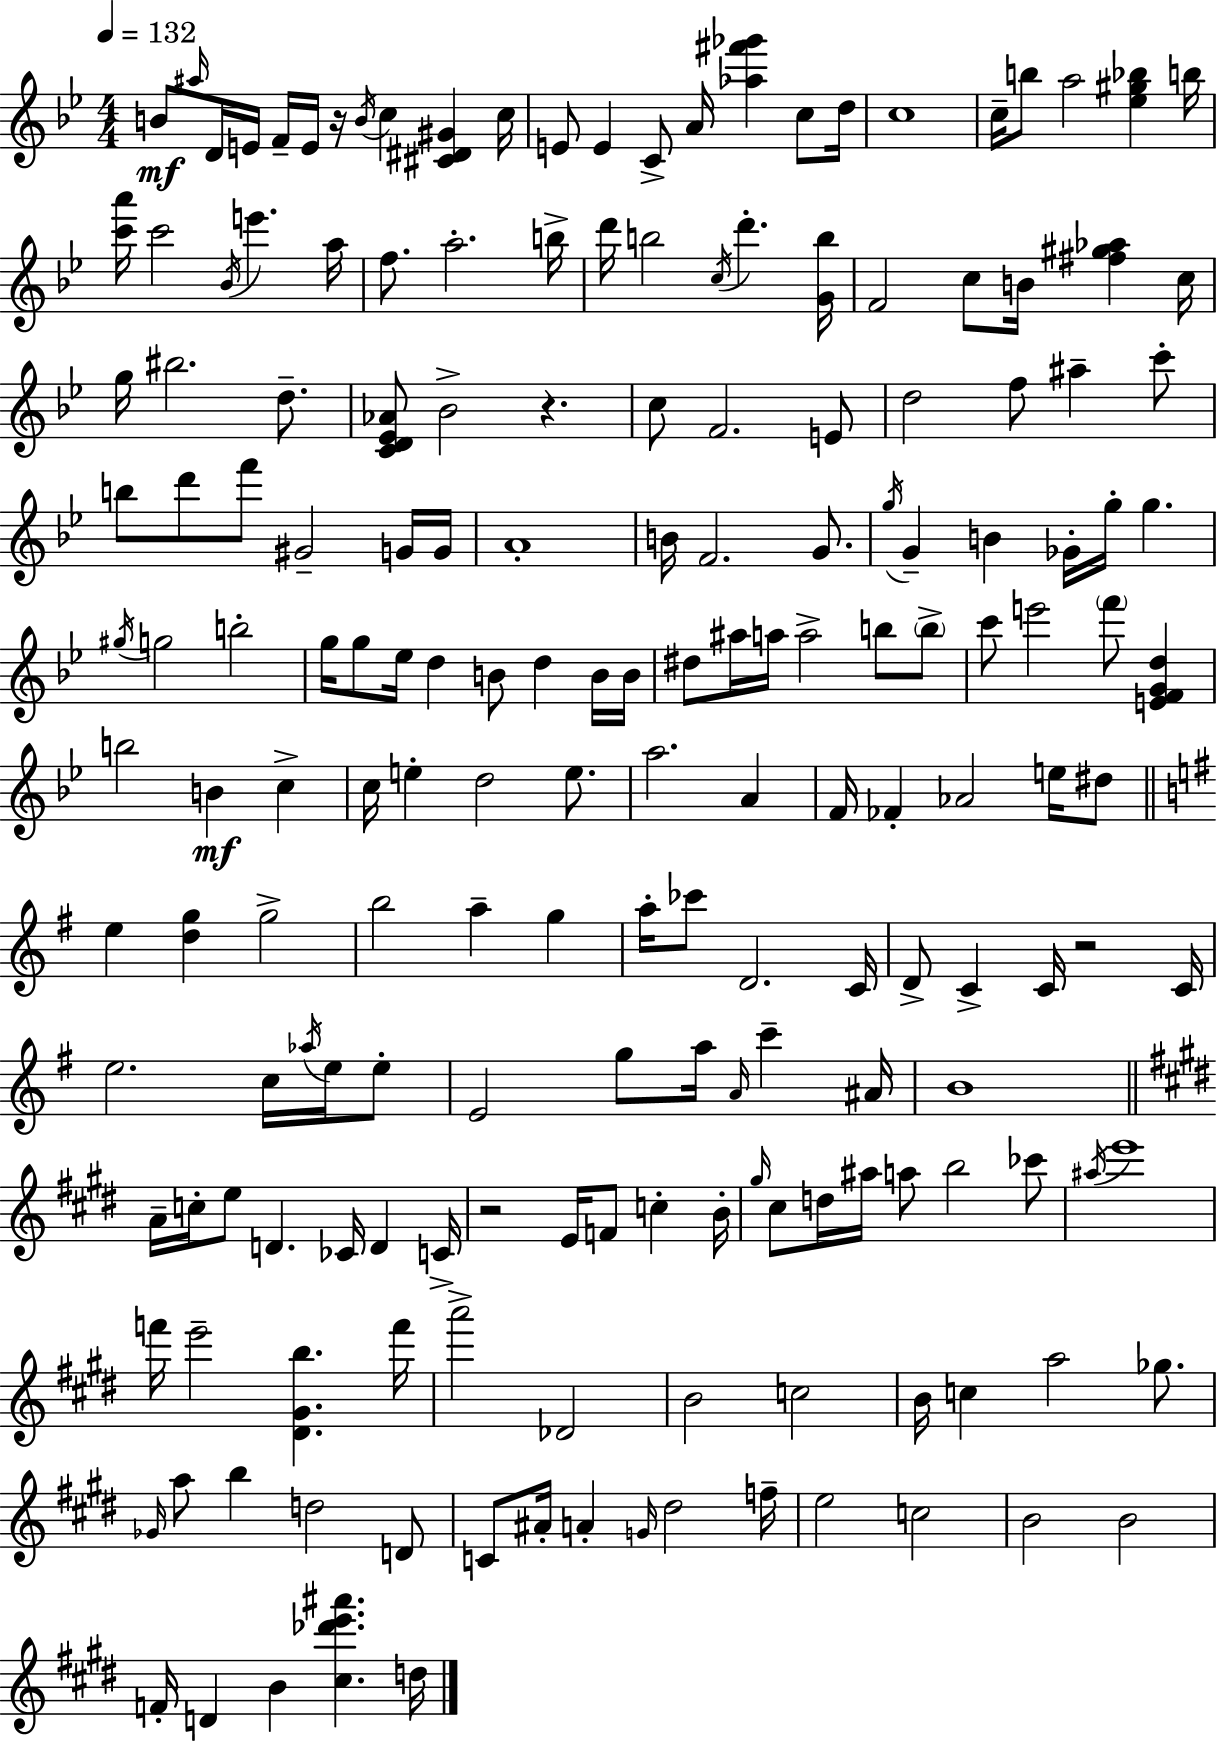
B4/e {A#5/s} D4/s E4/s F4/s E4/s R/s {B4/s} C5/q [C#4,D#4,G#4]/q C5/s E4/e E4/q C4/e A4/s [Ab5,F#6,Gb6]/q C5/e D5/s C5/w C5/s B5/e A5/h [Eb5,G#5,Bb5]/q B5/s [C6,A6]/s C6/h {Bb4/s} E6/q. A5/s F5/e. A5/h. B5/s D6/s B5/h {C5/s} D6/q. [G4,B5]/s F4/h C5/e B4/s [F#5,G#5,Ab5]/q C5/s G5/s B#5/h. D5/e. [C4,D4,Eb4,Ab4]/e Bb4/h R/q. C5/e F4/h. E4/e D5/h F5/e A#5/q C6/e B5/e D6/e F6/e G#4/h G4/s G4/s A4/w B4/s F4/h. G4/e. {G5/s} G4/q B4/q Gb4/s G5/s G5/q. {G#5/s} G5/h B5/h G5/s G5/e Eb5/s D5/q B4/e D5/q B4/s B4/s D#5/e A#5/s A5/s A5/h B5/e B5/e C6/e E6/h F6/e [E4,F4,G4,D5]/q B5/h B4/q C5/q C5/s E5/q D5/h E5/e. A5/h. A4/q F4/s Fb4/q Ab4/h E5/s D#5/e E5/q [D5,G5]/q G5/h B5/h A5/q G5/q A5/s Cb6/e D4/h. C4/s D4/e C4/q C4/s R/h C4/s E5/h. C5/s {Ab5/s} E5/s E5/e E4/h G5/e A5/s {A4/s} C6/q A#4/s B4/w A4/s C5/s E5/e D4/q. Cb4/s D4/q C4/s R/h E4/s F4/e C5/q B4/s {G#5/s} C#5/e D5/s A#5/s A5/e B5/h Cb6/e {A#5/s} E6/w F6/s E6/h [D#4,G#4,B5]/q. F6/s A6/h Db4/h B4/h C5/h B4/s C5/q A5/h Gb5/e. {Gb4/s} A5/e B5/q D5/h D4/e C4/e A#4/s A4/q {G4/s} D#5/h F5/s E5/h C5/h B4/h B4/h F4/s D4/q B4/q [C#5,Db6,E6,A#6]/q. D5/s